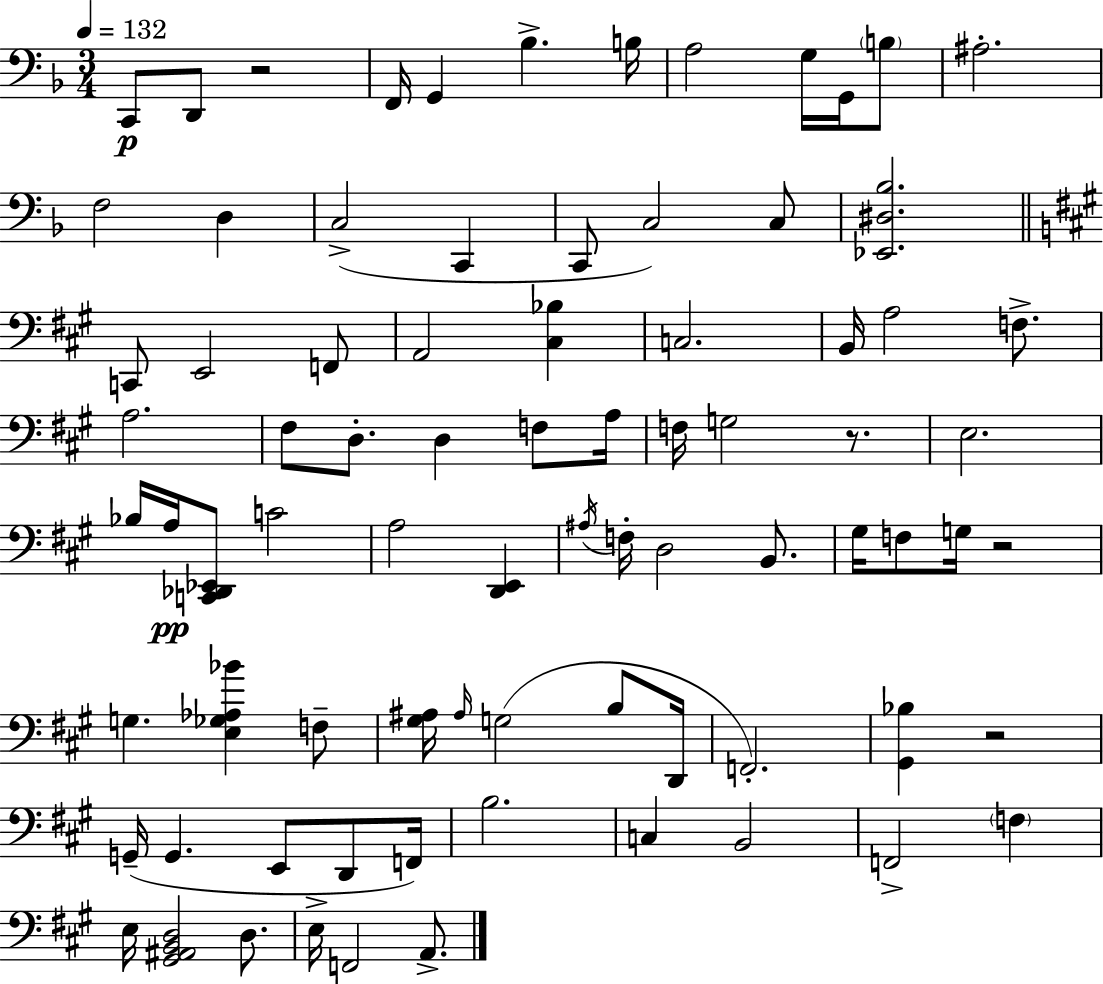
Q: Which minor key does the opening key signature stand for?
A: D minor